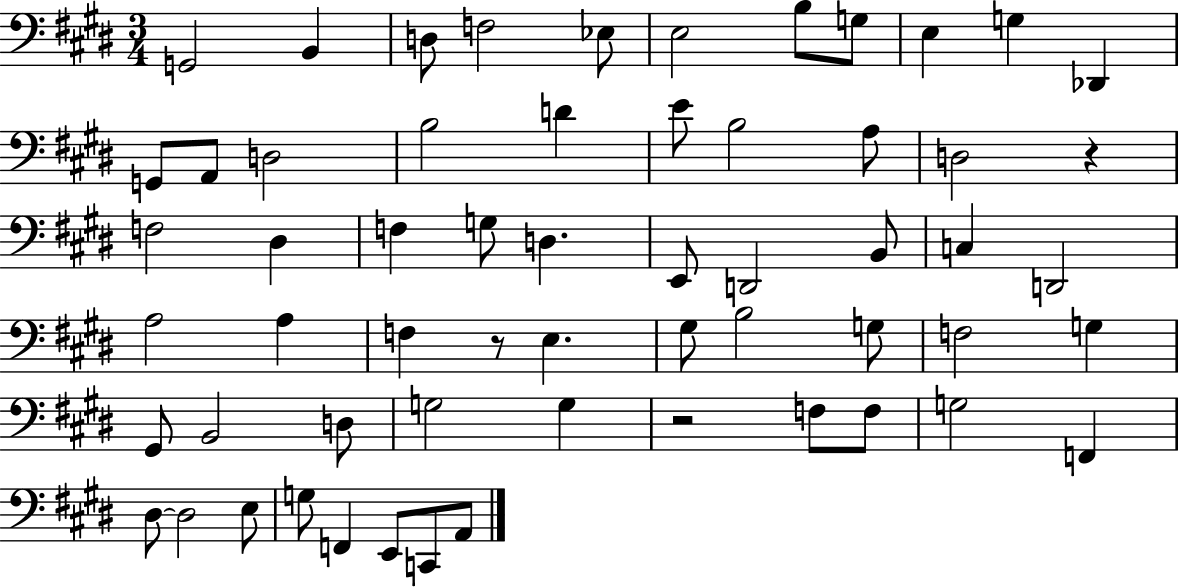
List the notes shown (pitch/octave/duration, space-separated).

G2/h B2/q D3/e F3/h Eb3/e E3/h B3/e G3/e E3/q G3/q Db2/q G2/e A2/e D3/h B3/h D4/q E4/e B3/h A3/e D3/h R/q F3/h D#3/q F3/q G3/e D3/q. E2/e D2/h B2/e C3/q D2/h A3/h A3/q F3/q R/e E3/q. G#3/e B3/h G3/e F3/h G3/q G#2/e B2/h D3/e G3/h G3/q R/h F3/e F3/e G3/h F2/q D#3/e D#3/h E3/e G3/e F2/q E2/e C2/e A2/e